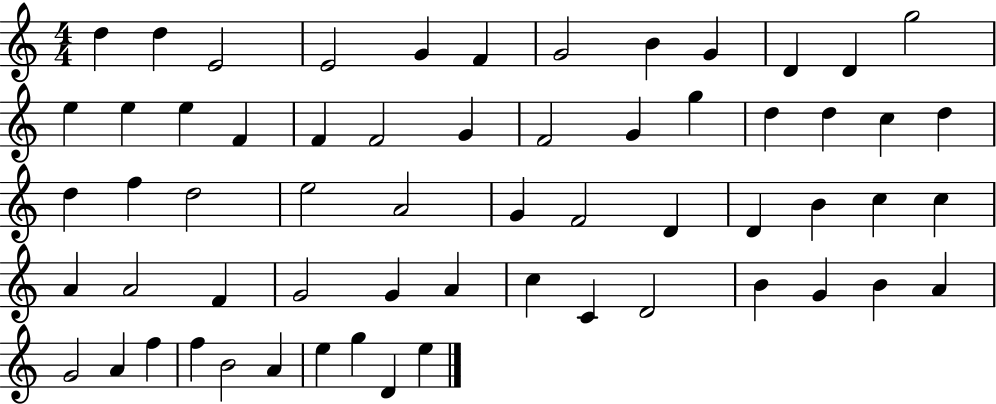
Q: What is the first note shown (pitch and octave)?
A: D5